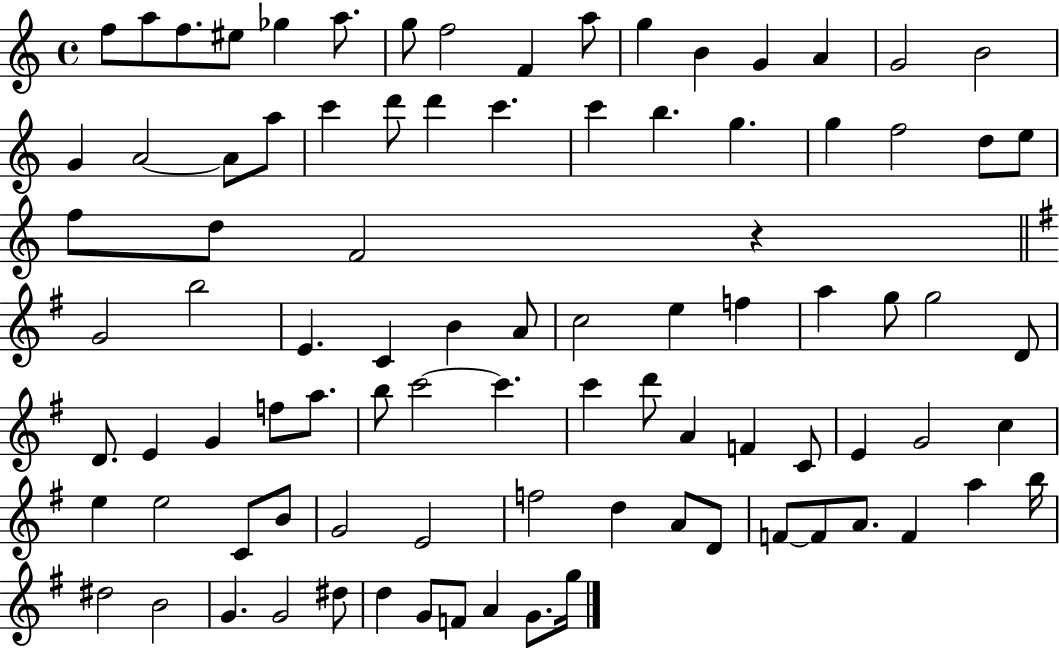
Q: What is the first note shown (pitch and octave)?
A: F5